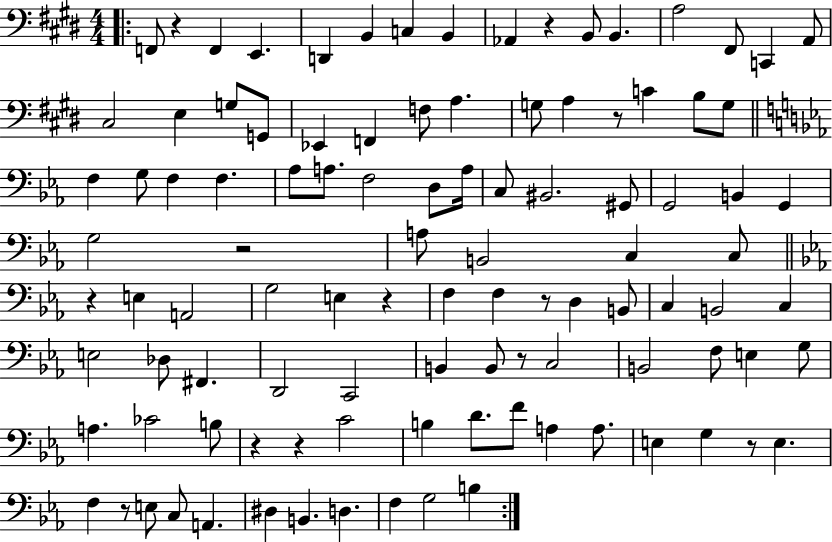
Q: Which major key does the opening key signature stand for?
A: E major